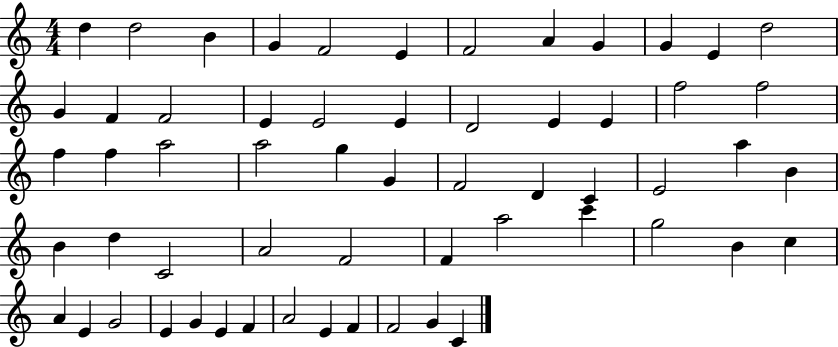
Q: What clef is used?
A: treble